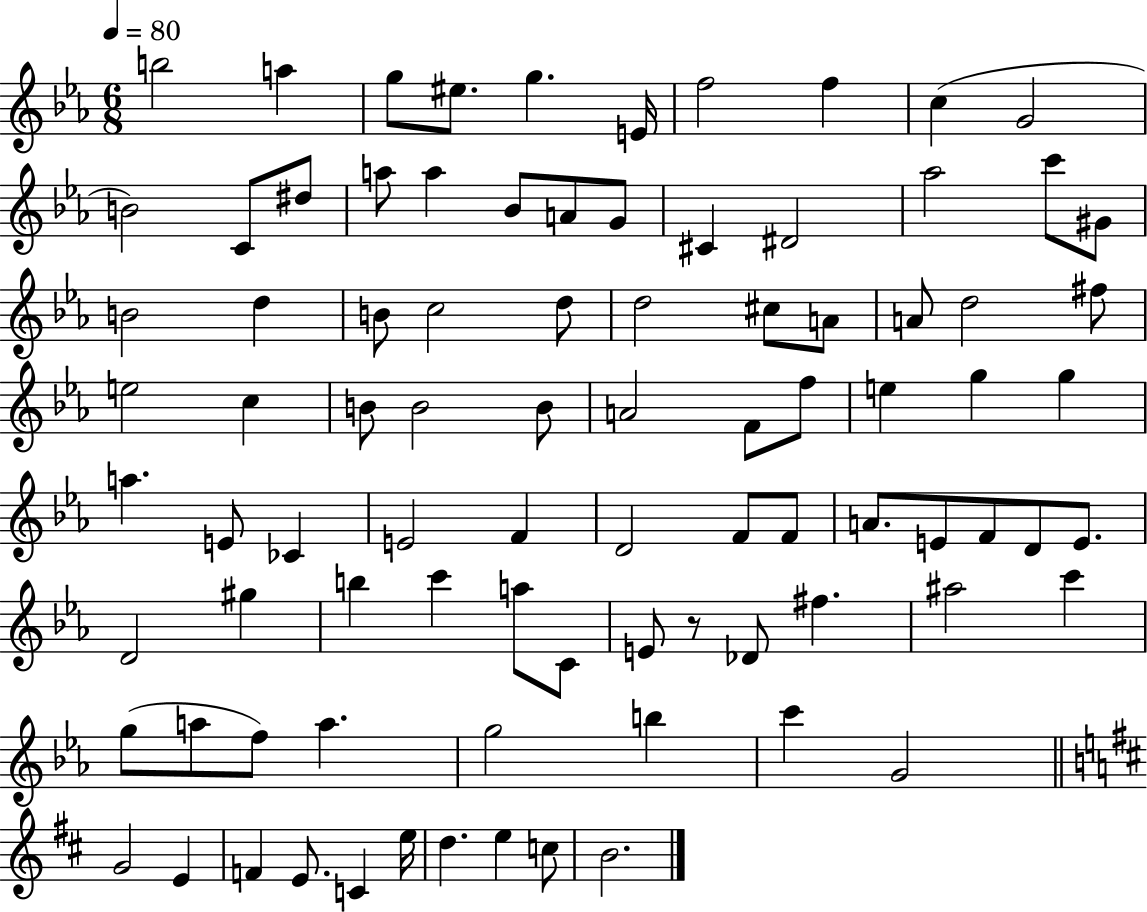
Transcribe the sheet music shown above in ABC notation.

X:1
T:
M:6/8
L:1/8
Q:1/4=80
K:Eb
=b4 =a2 | g ^e3/2 g3 =E/2 | f4 f2 | (c2 G4 |
=B4) C ^d | =a =a2 B =A G | ^C2 ^D4 | a4 c' ^G |
=B4 d2 | =B c4 d | d4 ^c =A | =A d4 ^f |
=e4 c2 | =B =B4 =B | =A4 F f | =e2 g2 g2 |
=a3 =E _C2 | =E4 F2 | D4 F F | =A3/2 =E F D =E3/2 |
D4 ^g2 | =b2 c'2 =a C | =E z _D ^f3 | ^a4 c'2 |
(g =a f) =a3 | g4 =b2 | c'2 G4 ||
K:D
G4 E2 | =F2 E3/2 =C2 e/2 | d3 e2 =c | B6 |]